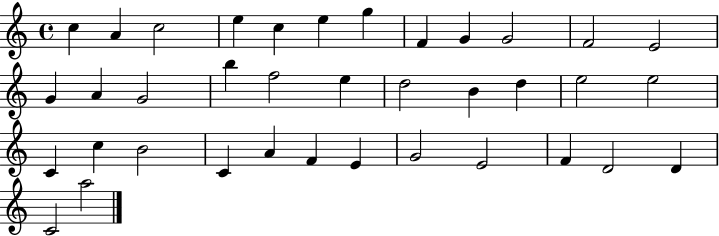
{
  \clef treble
  \time 4/4
  \defaultTimeSignature
  \key c \major
  c''4 a'4 c''2 | e''4 c''4 e''4 g''4 | f'4 g'4 g'2 | f'2 e'2 | \break g'4 a'4 g'2 | b''4 f''2 e''4 | d''2 b'4 d''4 | e''2 e''2 | \break c'4 c''4 b'2 | c'4 a'4 f'4 e'4 | g'2 e'2 | f'4 d'2 d'4 | \break c'2 a''2 | \bar "|."
}